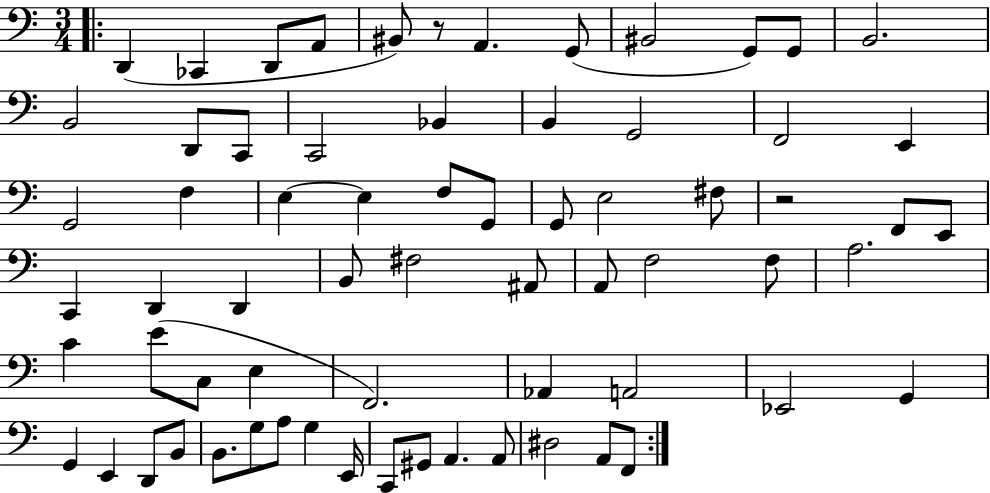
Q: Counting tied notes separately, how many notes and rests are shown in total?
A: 68